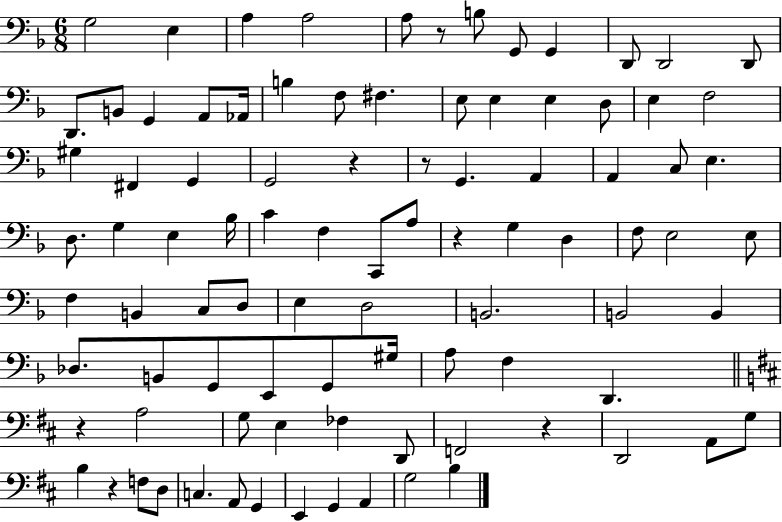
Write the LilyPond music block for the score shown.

{
  \clef bass
  \numericTimeSignature
  \time 6/8
  \key f \major
  g2 e4 | a4 a2 | a8 r8 b8 g,8 g,4 | d,8 d,2 d,8 | \break d,8. b,8 g,4 a,8 aes,16 | b4 f8 fis4. | e8 e4 e4 d8 | e4 f2 | \break gis4 fis,4 g,4 | g,2 r4 | r8 g,4. a,4 | a,4 c8 e4. | \break d8. g4 e4 bes16 | c'4 f4 c,8 a8 | r4 g4 d4 | f8 e2 e8 | \break f4 b,4 c8 d8 | e4 d2 | b,2. | b,2 b,4 | \break des8. b,8 g,8 e,8 g,8 gis16 | a8 f4 d,4. | \bar "||" \break \key d \major r4 a2 | g8 e4 fes4 d,8 | f,2 r4 | d,2 a,8 g8 | \break b4 r4 f8 d8 | c4. a,8 g,4 | e,4 g,4 a,4 | g2 b4 | \break \bar "|."
}